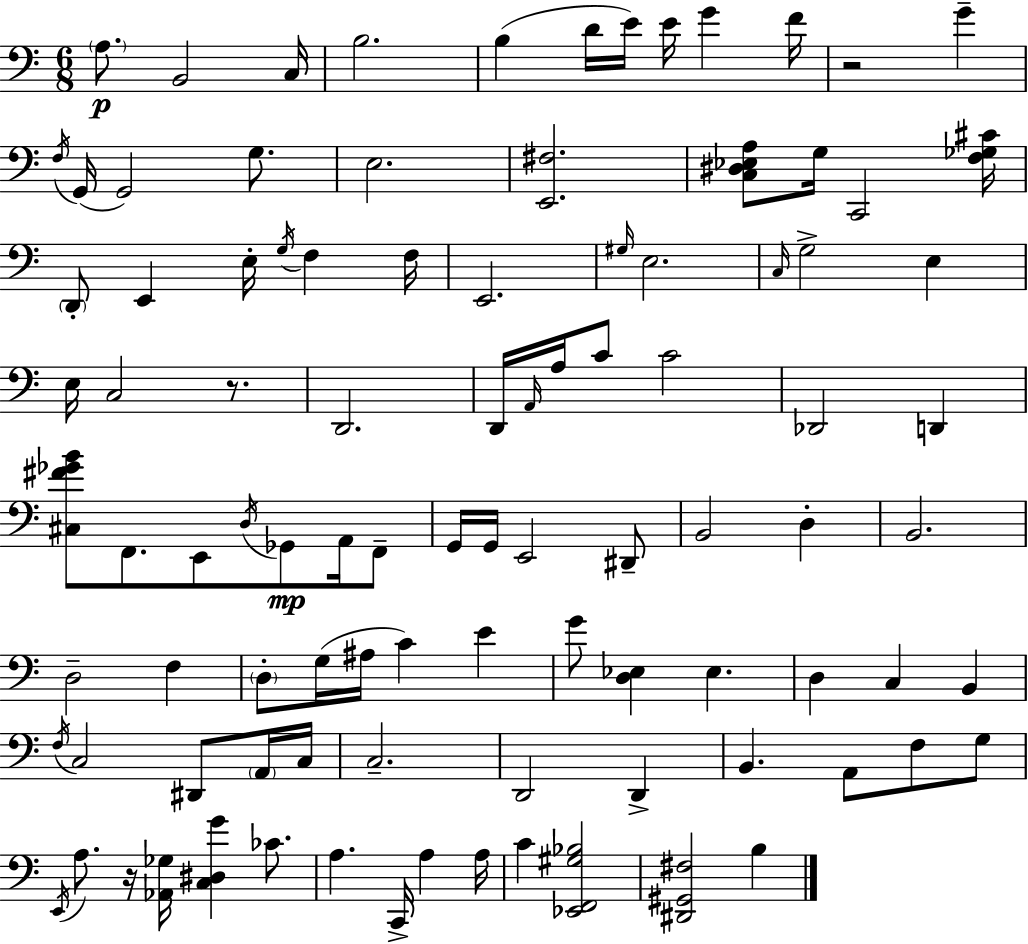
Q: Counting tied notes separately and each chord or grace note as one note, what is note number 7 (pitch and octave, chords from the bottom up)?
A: E4